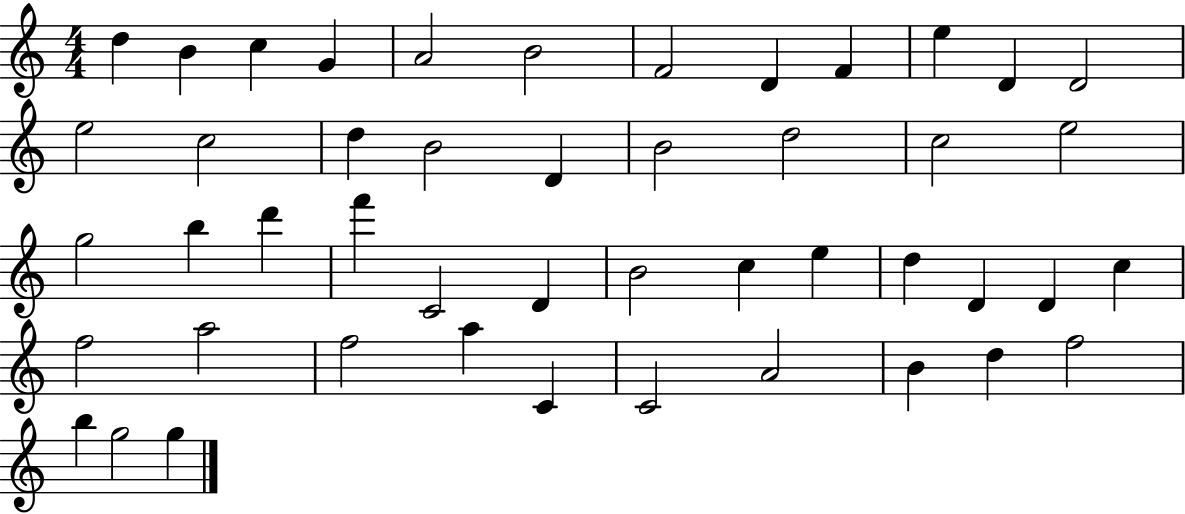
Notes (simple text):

D5/q B4/q C5/q G4/q A4/h B4/h F4/h D4/q F4/q E5/q D4/q D4/h E5/h C5/h D5/q B4/h D4/q B4/h D5/h C5/h E5/h G5/h B5/q D6/q F6/q C4/h D4/q B4/h C5/q E5/q D5/q D4/q D4/q C5/q F5/h A5/h F5/h A5/q C4/q C4/h A4/h B4/q D5/q F5/h B5/q G5/h G5/q